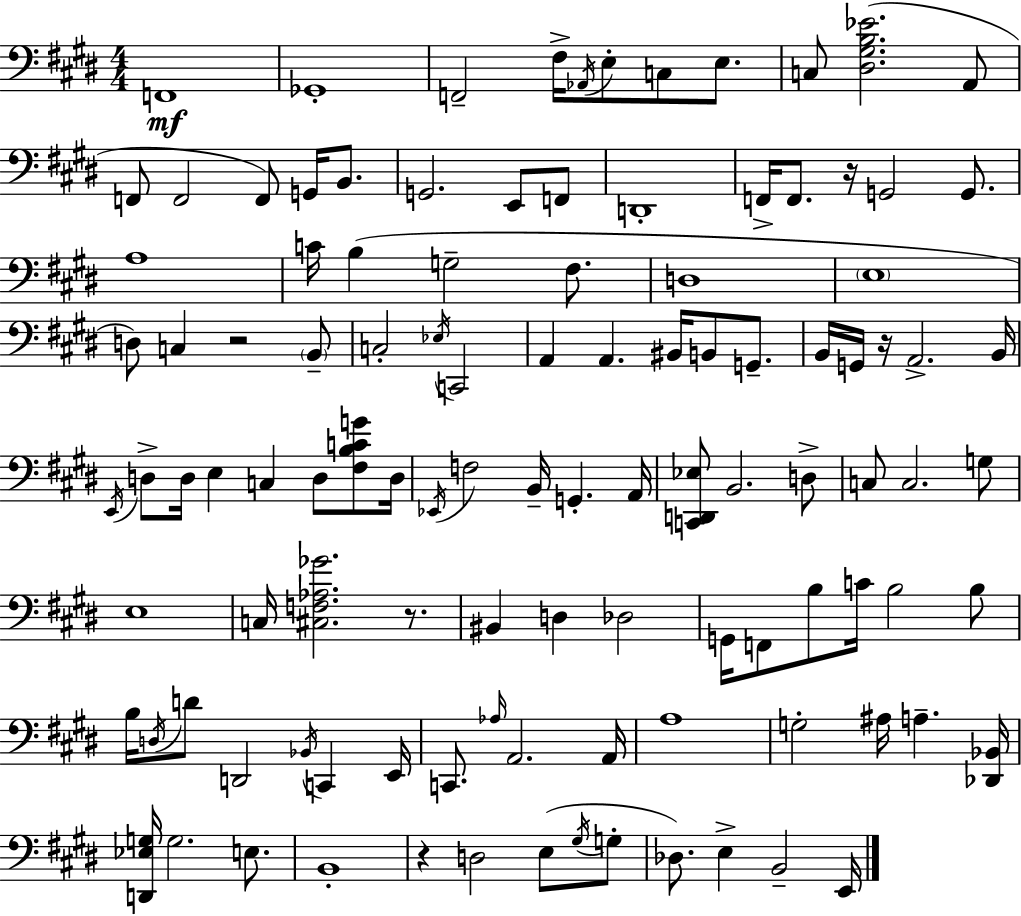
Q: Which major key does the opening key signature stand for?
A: E major